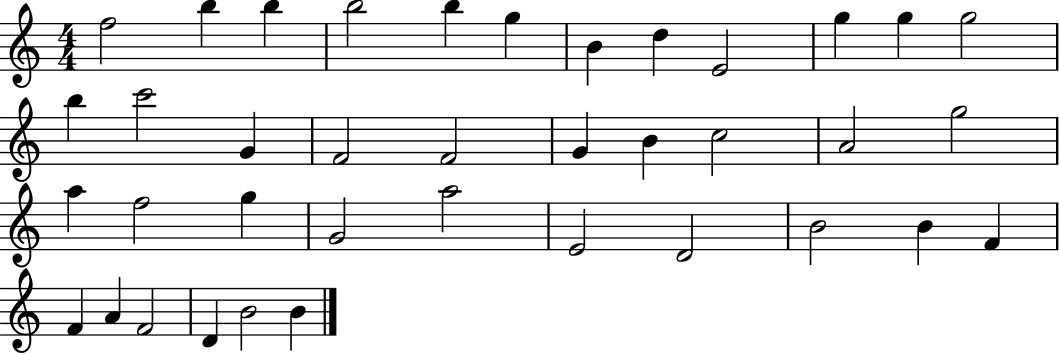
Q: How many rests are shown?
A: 0